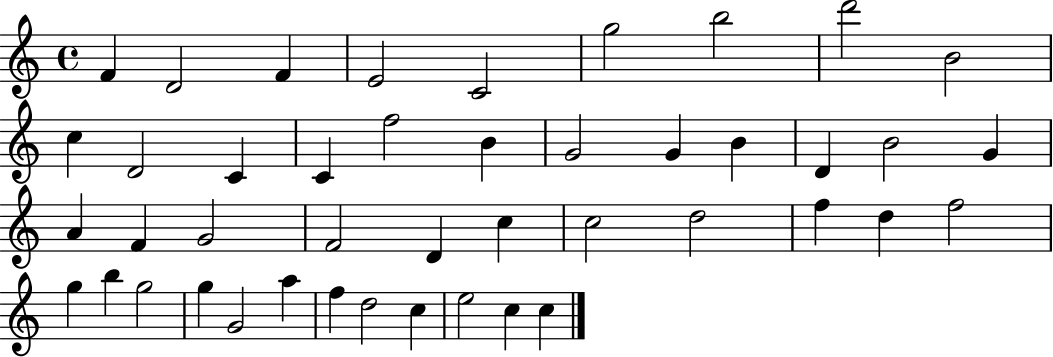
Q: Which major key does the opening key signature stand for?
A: C major